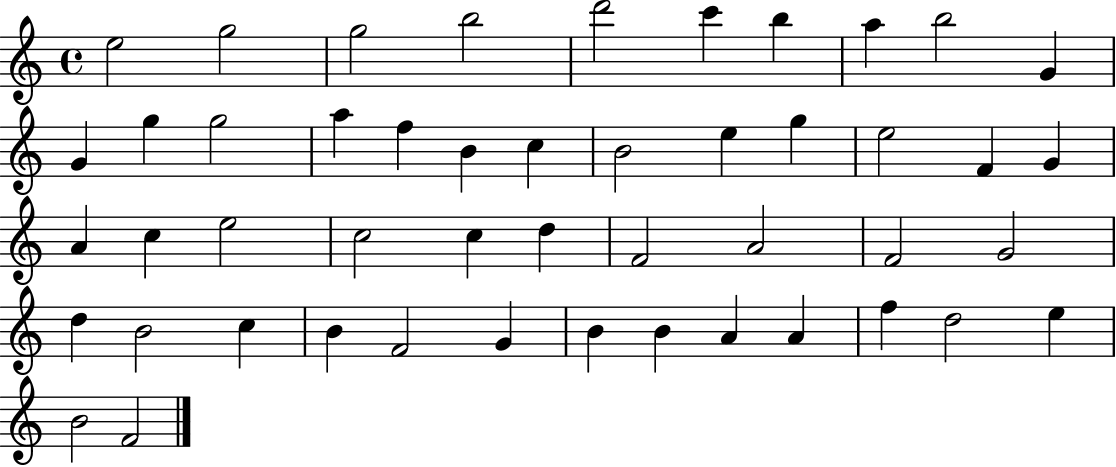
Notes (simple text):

E5/h G5/h G5/h B5/h D6/h C6/q B5/q A5/q B5/h G4/q G4/q G5/q G5/h A5/q F5/q B4/q C5/q B4/h E5/q G5/q E5/h F4/q G4/q A4/q C5/q E5/h C5/h C5/q D5/q F4/h A4/h F4/h G4/h D5/q B4/h C5/q B4/q F4/h G4/q B4/q B4/q A4/q A4/q F5/q D5/h E5/q B4/h F4/h